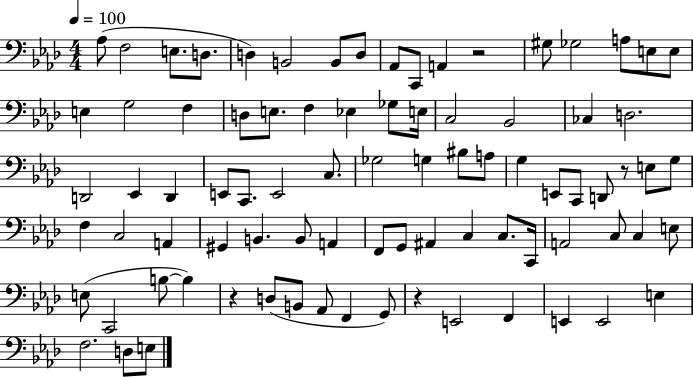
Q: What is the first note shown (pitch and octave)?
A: Ab3